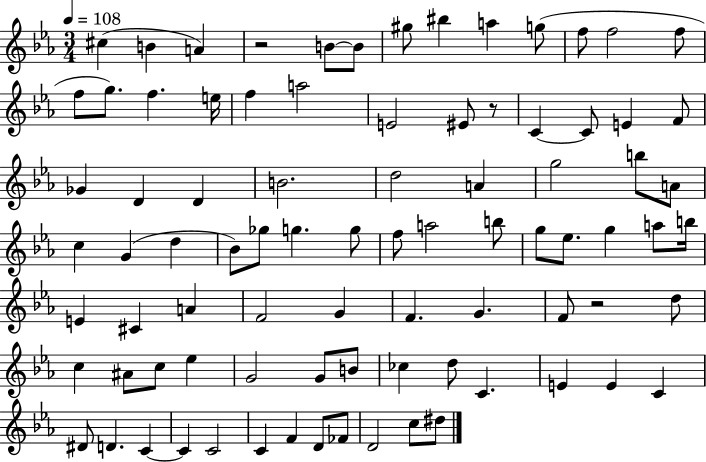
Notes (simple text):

C#5/q B4/q A4/q R/h B4/e B4/e G#5/e B#5/q A5/q G5/e F5/e F5/h F5/e F5/e G5/e. F5/q. E5/s F5/q A5/h E4/h E#4/e R/e C4/q C4/e E4/q F4/e Gb4/q D4/q D4/q B4/h. D5/h A4/q G5/h B5/e A4/e C5/q G4/q D5/q Bb4/e Gb5/e G5/q. G5/e F5/e A5/h B5/e G5/e Eb5/e. G5/q A5/e B5/s E4/q C#4/q A4/q F4/h G4/q F4/q. G4/q. F4/e R/h D5/e C5/q A#4/e C5/e Eb5/q G4/h G4/e B4/e Cb5/q D5/e C4/q. E4/q E4/q C4/q D#4/e D4/q. C4/q C4/q C4/h C4/q F4/q D4/e Fb4/e D4/h C5/e D#5/e